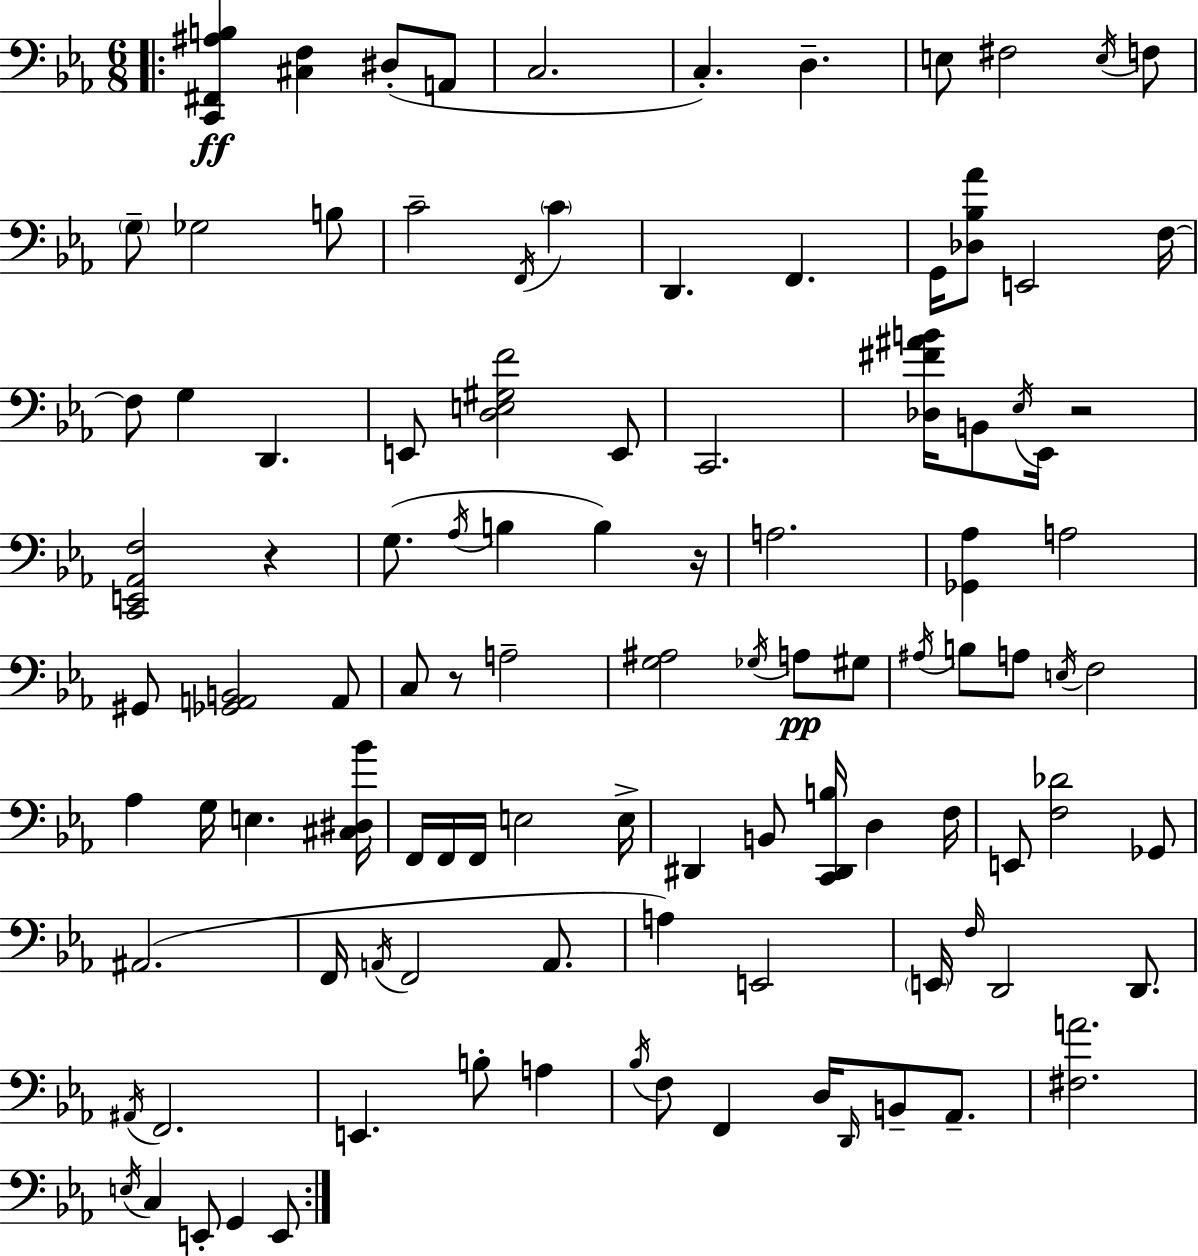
X:1
T:
M:6/8
L:1/8
K:Eb clef=bass
|: !ff![C,,^F,,^A,=B,]2 [^C,=F,]2 (.^D, =A,, | C,6 | .C,3) !tenuto!D,3 | =E, ^F,4 {/=E,/2} =F, |
!tenuto!G, _G,4 =B, | !tenuto!C4 {/F,,/2} C2 | D,,3 F,,3 | G,,/2 [_D,B,A] =E,,4 F,/2- |
F, G,2 D,,3 | =E,, [D,=E,^G,F]4 =E,, | C,,6 | [_D,^F^A=B]/2 =B,, {/E,/2} E,,/2 z4 |
[C,,=E,,A,,F,]4 z2 | (G,3/2 {/A,/2} =B,2 =B,2) z/2 | =A,6 | [_G,,A,]2 =A,4 |
^G,, [_G,,=A,,=B,,]4 =A,, | C, z !tenuto!=A,4 | [G,^A,]4 {/_G,/2} !pp!=A, ^G, | {/^A,/2} =B, =A, {/=E,/2} F,4 |
A,2 G,/2 =E,3 [^C,^D,B]/2 | F,,/2 F,,/2 F,,/2 =E,4 !accent!=E,/2 | ^D,,2 =B,, [C,,^D,,=B,]/2 =D,2 F,/2 | =E,, [F,_D]4 _G,, |
(^A,,6 | F,,/2 {/=A,,/2} F,,4 =A,,3/2 | =A,2) =E,,4 | =E,,/2 {F,/2} D,,4 D,,3/2 |
{/^A,,/2} F,,6 | =E,,3 .=B, =A,2 | {/B,/2} F, F,,2 D,/2 {D,,/2} !tenuto!=B,, !tenuto!A,,3/2 | [^F,=A]6 |
{/=E,/2} C,2 .=E,, G,,2 =E,, :|